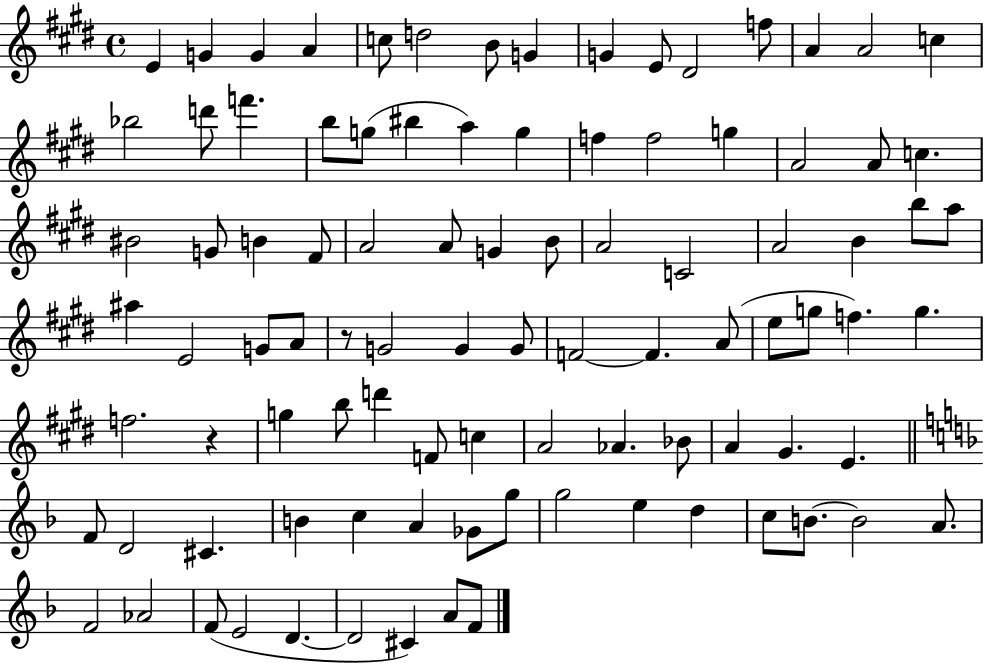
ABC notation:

X:1
T:
M:C
L:1/8
K:E
E2 =G2 =G2 A2 | =c =d4 B =G2 | =G2 E D4 =f | A2 A4 =c2 |
_b4 =d' =f'3 | b (=g ^b2 a2) =g2 | =f2 =f4 =g2 | A4 A =c3 |
^B4 =G =B2 F | A4 A =G2 B | A4 =C4 | A4 B2 b a |
^a2 E4 =G =A | z =G4 =G2 =G | =F4- =F3 (A | e =g =f3) =g3 |
=f6 z2 | =g2 b =d'2 =F =c2 | A4 _A3 _B | A2 G3 E3 ||
K:F
F D4 ^C3 | =B2 c2 A2 _G =g | g4 e2 d2 | c =B3/2- =B4 A3/2 |
F4 _A4 | (F E4 D3- | D4 ^C2) A F |]